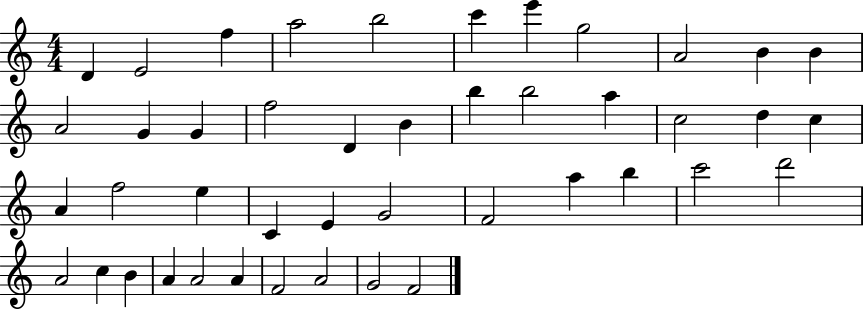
{
  \clef treble
  \numericTimeSignature
  \time 4/4
  \key c \major
  d'4 e'2 f''4 | a''2 b''2 | c'''4 e'''4 g''2 | a'2 b'4 b'4 | \break a'2 g'4 g'4 | f''2 d'4 b'4 | b''4 b''2 a''4 | c''2 d''4 c''4 | \break a'4 f''2 e''4 | c'4 e'4 g'2 | f'2 a''4 b''4 | c'''2 d'''2 | \break a'2 c''4 b'4 | a'4 a'2 a'4 | f'2 a'2 | g'2 f'2 | \break \bar "|."
}